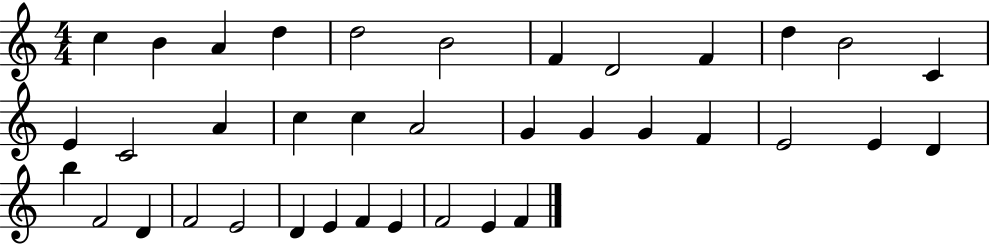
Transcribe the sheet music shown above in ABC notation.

X:1
T:
M:4/4
L:1/8
K:C
c2 B2 A2 d2 | d4 B4 | F2 D4 F2 | d2 B4 C2 |
E2 C4 A2 | c2 c2 A4 | G2 G2 G2 F2 | E4 E2 D2 |
b2 F4 D2 | F4 E4 | D2 E2 F2 E2 | F4 E2 F2 |]